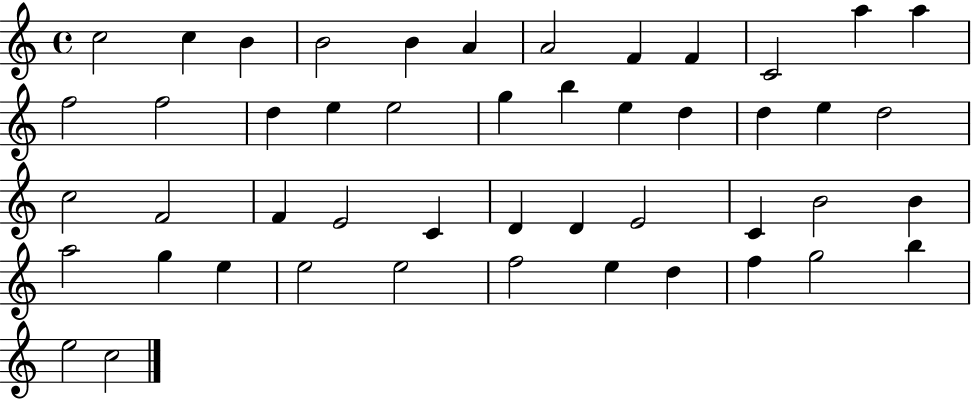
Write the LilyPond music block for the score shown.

{
  \clef treble
  \time 4/4
  \defaultTimeSignature
  \key c \major
  c''2 c''4 b'4 | b'2 b'4 a'4 | a'2 f'4 f'4 | c'2 a''4 a''4 | \break f''2 f''2 | d''4 e''4 e''2 | g''4 b''4 e''4 d''4 | d''4 e''4 d''2 | \break c''2 f'2 | f'4 e'2 c'4 | d'4 d'4 e'2 | c'4 b'2 b'4 | \break a''2 g''4 e''4 | e''2 e''2 | f''2 e''4 d''4 | f''4 g''2 b''4 | \break e''2 c''2 | \bar "|."
}